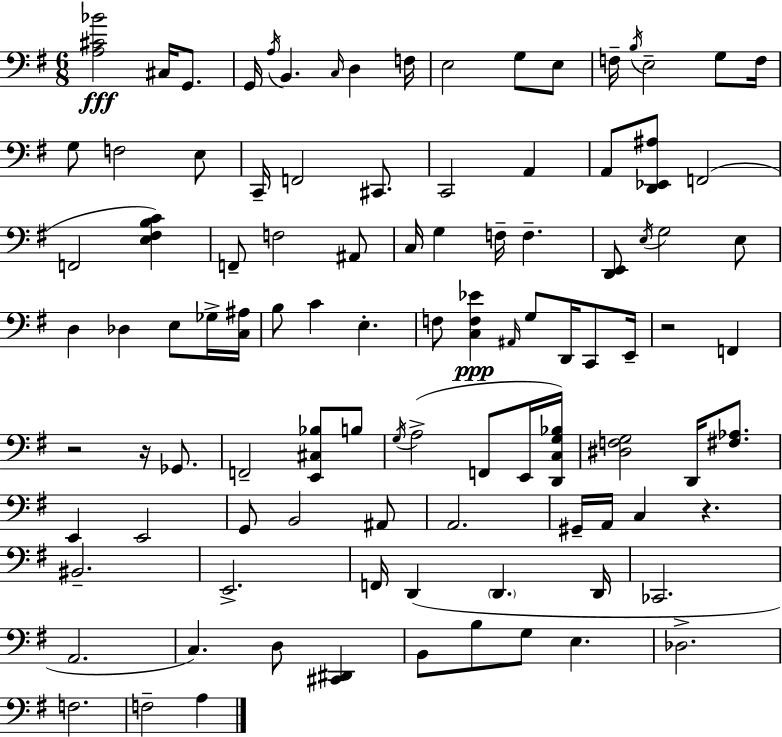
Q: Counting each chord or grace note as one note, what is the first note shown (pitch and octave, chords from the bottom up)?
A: [A3,C#4,Bb4]